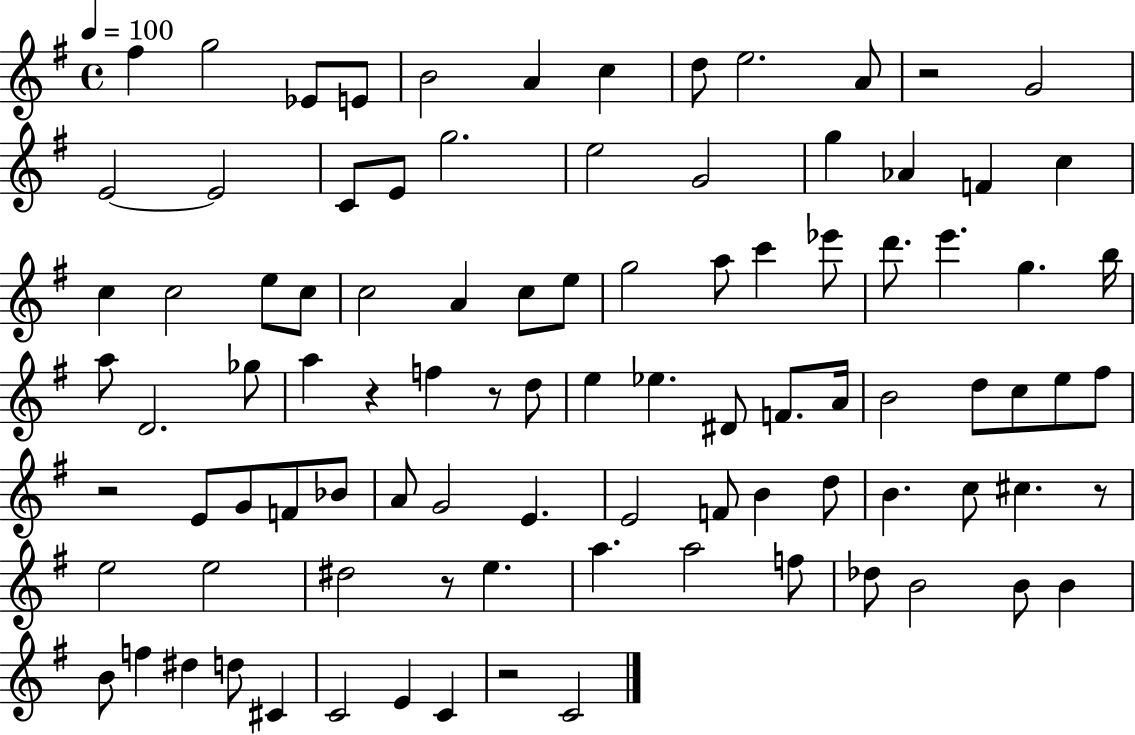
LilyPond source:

{
  \clef treble
  \time 4/4
  \defaultTimeSignature
  \key g \major
  \tempo 4 = 100
  fis''4 g''2 ees'8 e'8 | b'2 a'4 c''4 | d''8 e''2. a'8 | r2 g'2 | \break e'2~ e'2 | c'8 e'8 g''2. | e''2 g'2 | g''4 aes'4 f'4 c''4 | \break c''4 c''2 e''8 c''8 | c''2 a'4 c''8 e''8 | g''2 a''8 c'''4 ees'''8 | d'''8. e'''4. g''4. b''16 | \break a''8 d'2. ges''8 | a''4 r4 f''4 r8 d''8 | e''4 ees''4. dis'8 f'8. a'16 | b'2 d''8 c''8 e''8 fis''8 | \break r2 e'8 g'8 f'8 bes'8 | a'8 g'2 e'4. | e'2 f'8 b'4 d''8 | b'4. c''8 cis''4. r8 | \break e''2 e''2 | dis''2 r8 e''4. | a''4. a''2 f''8 | des''8 b'2 b'8 b'4 | \break b'8 f''4 dis''4 d''8 cis'4 | c'2 e'4 c'4 | r2 c'2 | \bar "|."
}